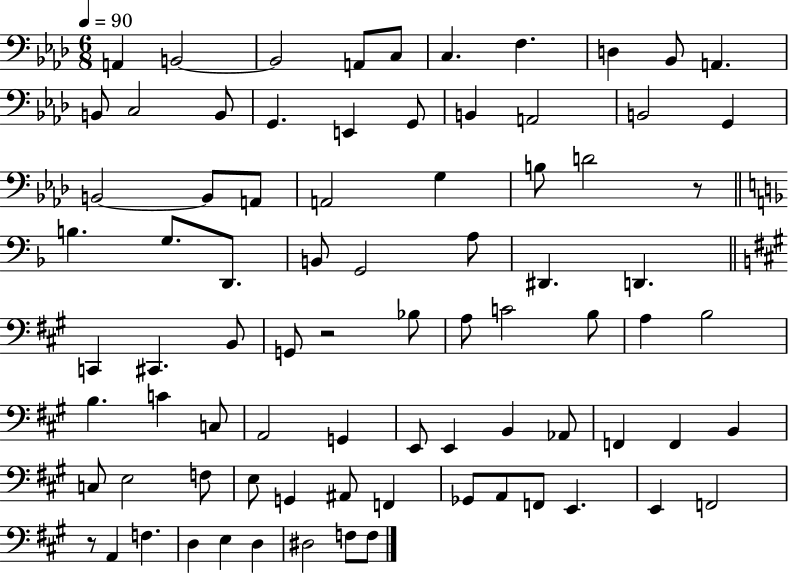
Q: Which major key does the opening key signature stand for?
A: Ab major